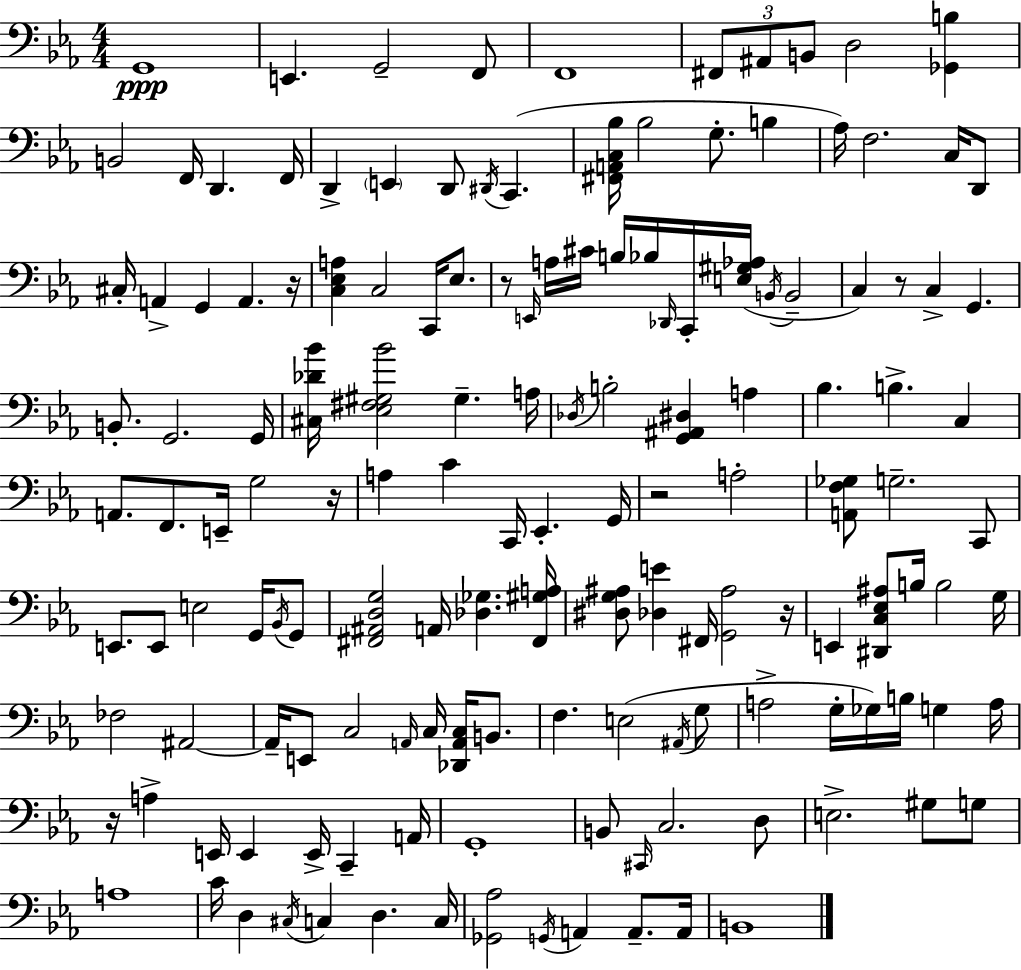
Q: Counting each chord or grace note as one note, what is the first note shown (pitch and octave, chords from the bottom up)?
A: G2